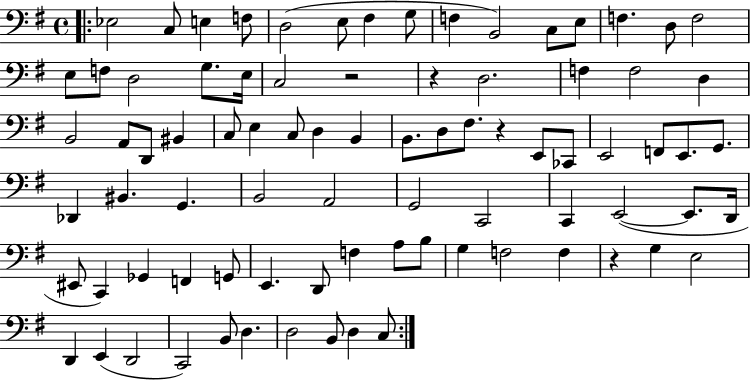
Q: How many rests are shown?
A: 4